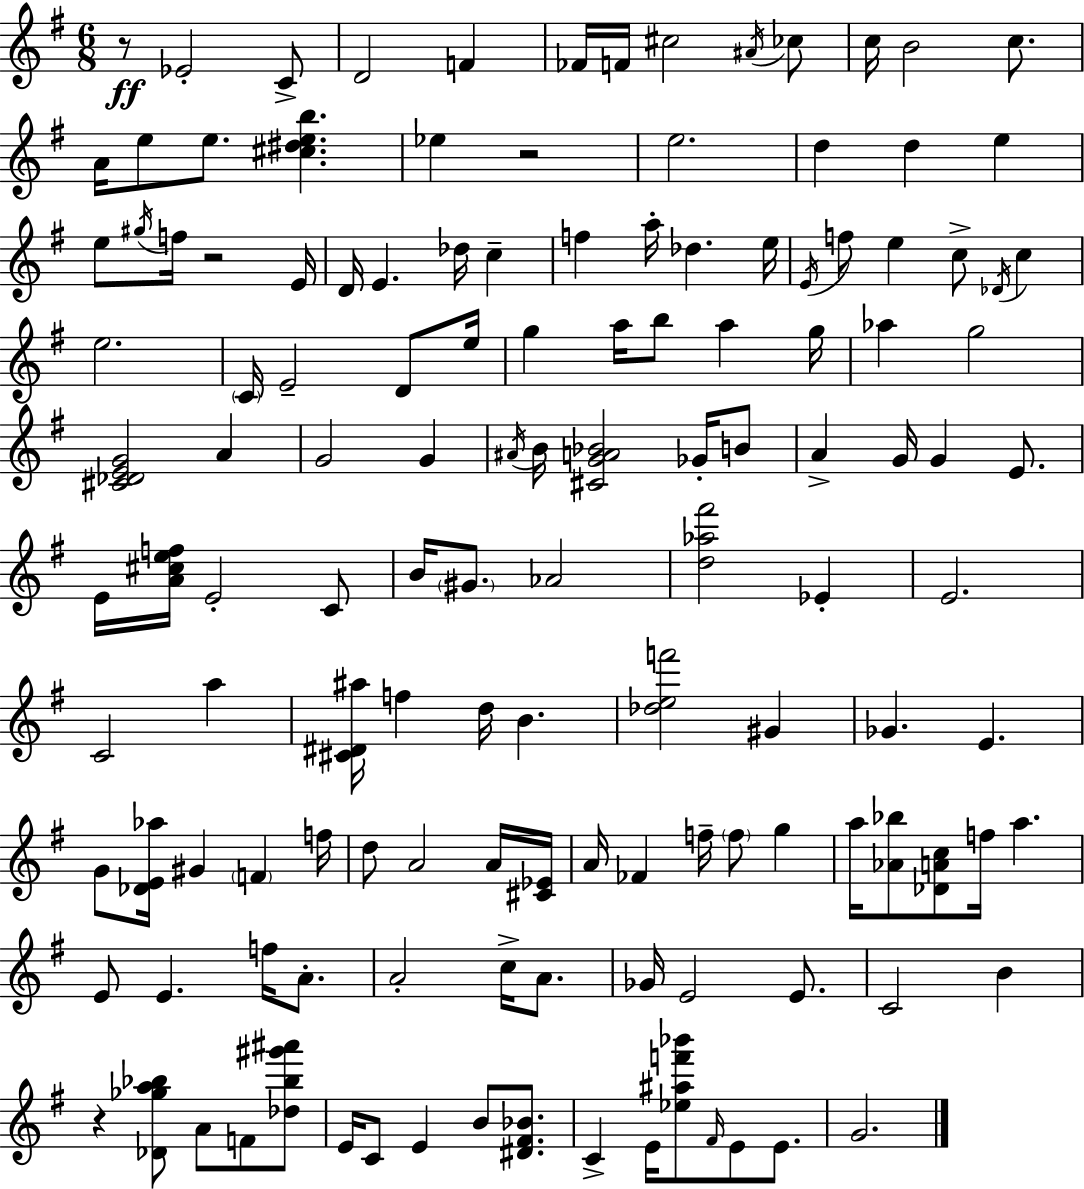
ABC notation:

X:1
T:
M:6/8
L:1/8
K:Em
!ff!z ._E4 !accent!C | D4 =F2 | _F/2 =F/2 ^c4 {/^A/2} _c | c/2 B4 c3/2 |
A/2 e e3/2 [^c^deb]3 | _e2 z4 | e6 | d2 d2 e2 |
e {/^g/2} =f/2 z4 E/2 | D/2 E3 _d/2 !tenuto!c2 | =f2 .a/2 _d3 e/2 | {/E/2} =f e2 !accent!c {/_D/2} c2 |
e6 | C/2 !tenuto!E4 D e/2 | g2 a/2 b a2 g/2 | _a2 g4 |
[^C_DEG]4 A2 | G4 G2 | {/^A/2} B/2 [^CG=A_B]4 ._G/2 =B | !accent!A2 G/2 G2 E3/2 |
E/2 [A^ce=f]/2 .E4 =C | B/2 ^G3/2 _A4 | [d_af']4 ._E2 | E6 |
C4 a2 | [^C^D^a]/2 =f2 =d/2 B3 | [_de=f']4 ^G2 | _G3 E3 |
G [_DE_a]/2 ^G2 =F2 =f/2 | d A4 A/2 [^C_E]/2 | A/2 _F2 !tenuto!=f/2 =f g2 | a/2 [_A_b] [_D=Ac] =f/2 =a3 |
E E3 =f/2 .A3/2 | .A4 !accent!c/2 A3/2 | _G/2 E4 E3/2 | C4 B2 |
z2 [_D_ga_b] A =F [_d_b^g'^a'] | E/2 C E2 B [^DF_B]3/2 | !accent!C2 E/2 [_e^a=f'_b'] {^F/2} =E =E3/2 | G6 |]